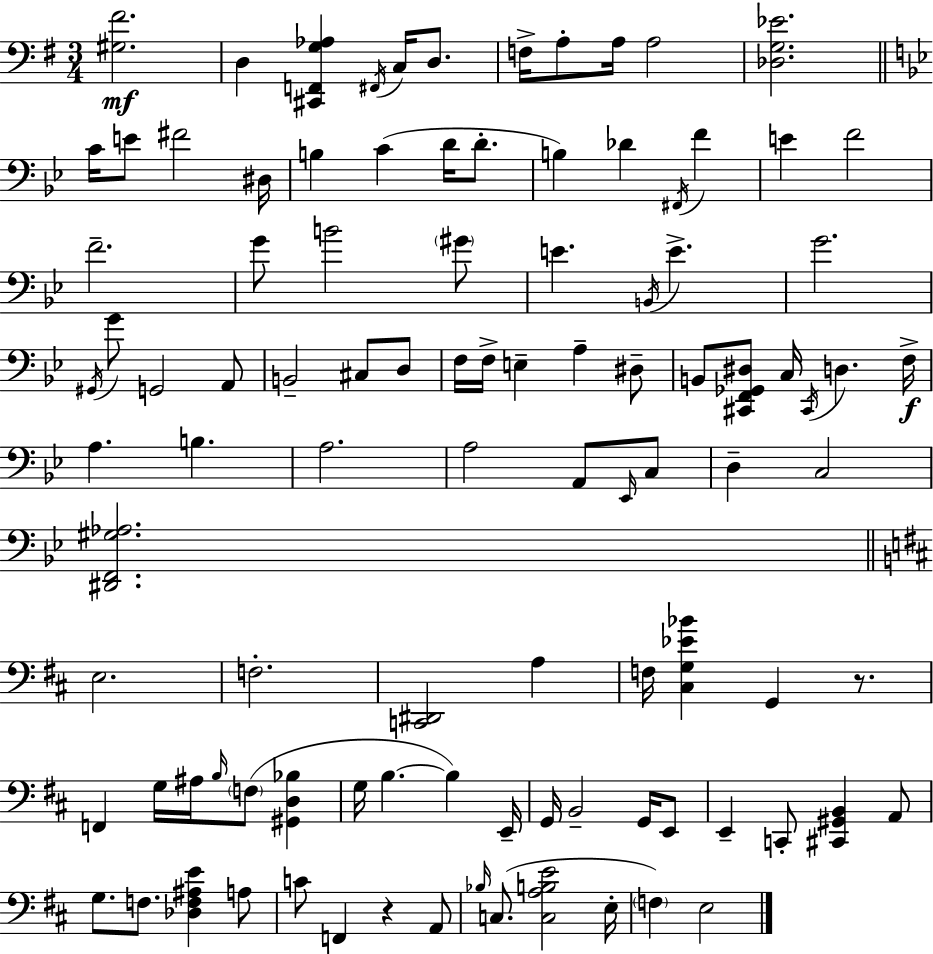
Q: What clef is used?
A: bass